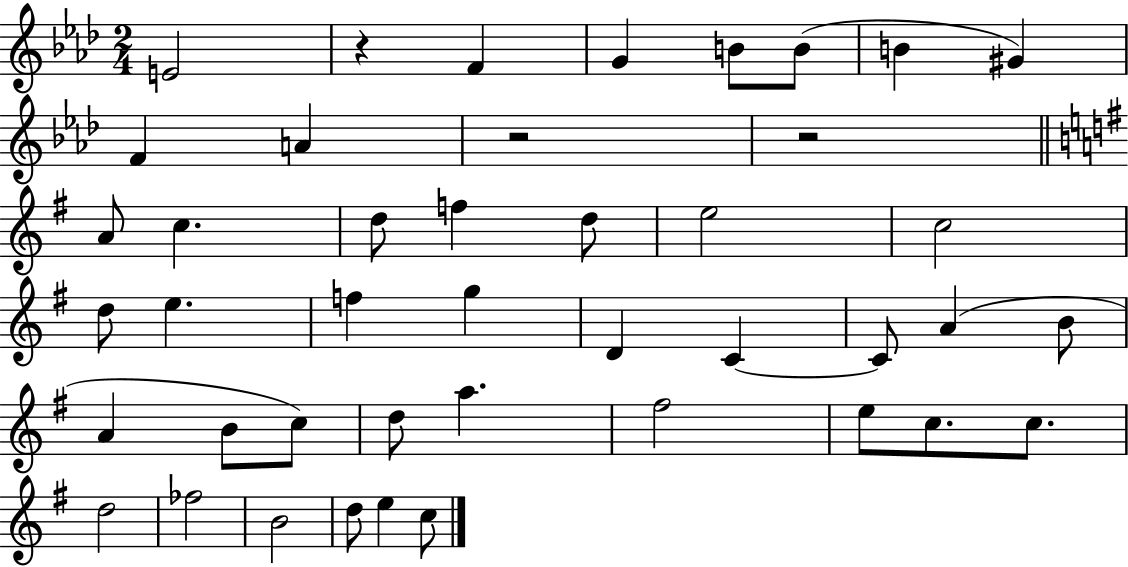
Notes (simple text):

E4/h R/q F4/q G4/q B4/e B4/e B4/q G#4/q F4/q A4/q R/h R/h A4/e C5/q. D5/e F5/q D5/e E5/h C5/h D5/e E5/q. F5/q G5/q D4/q C4/q C4/e A4/q B4/e A4/q B4/e C5/e D5/e A5/q. F#5/h E5/e C5/e. C5/e. D5/h Fb5/h B4/h D5/e E5/q C5/e